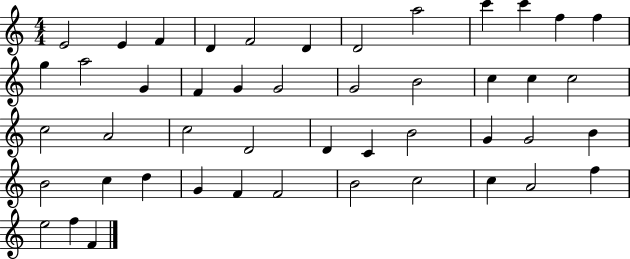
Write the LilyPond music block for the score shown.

{
  \clef treble
  \numericTimeSignature
  \time 4/4
  \key c \major
  e'2 e'4 f'4 | d'4 f'2 d'4 | d'2 a''2 | c'''4 c'''4 f''4 f''4 | \break g''4 a''2 g'4 | f'4 g'4 g'2 | g'2 b'2 | c''4 c''4 c''2 | \break c''2 a'2 | c''2 d'2 | d'4 c'4 b'2 | g'4 g'2 b'4 | \break b'2 c''4 d''4 | g'4 f'4 f'2 | b'2 c''2 | c''4 a'2 f''4 | \break e''2 f''4 f'4 | \bar "|."
}